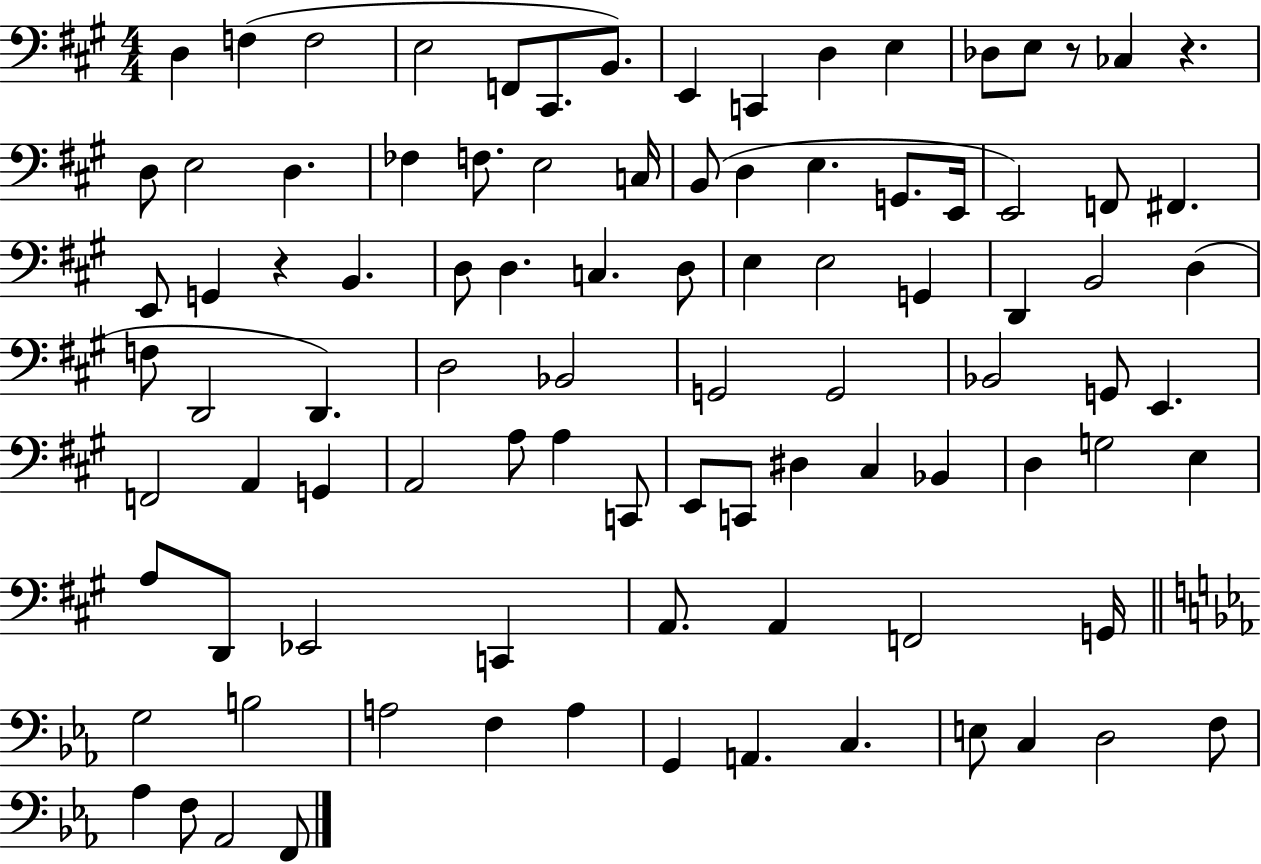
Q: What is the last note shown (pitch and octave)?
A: F2